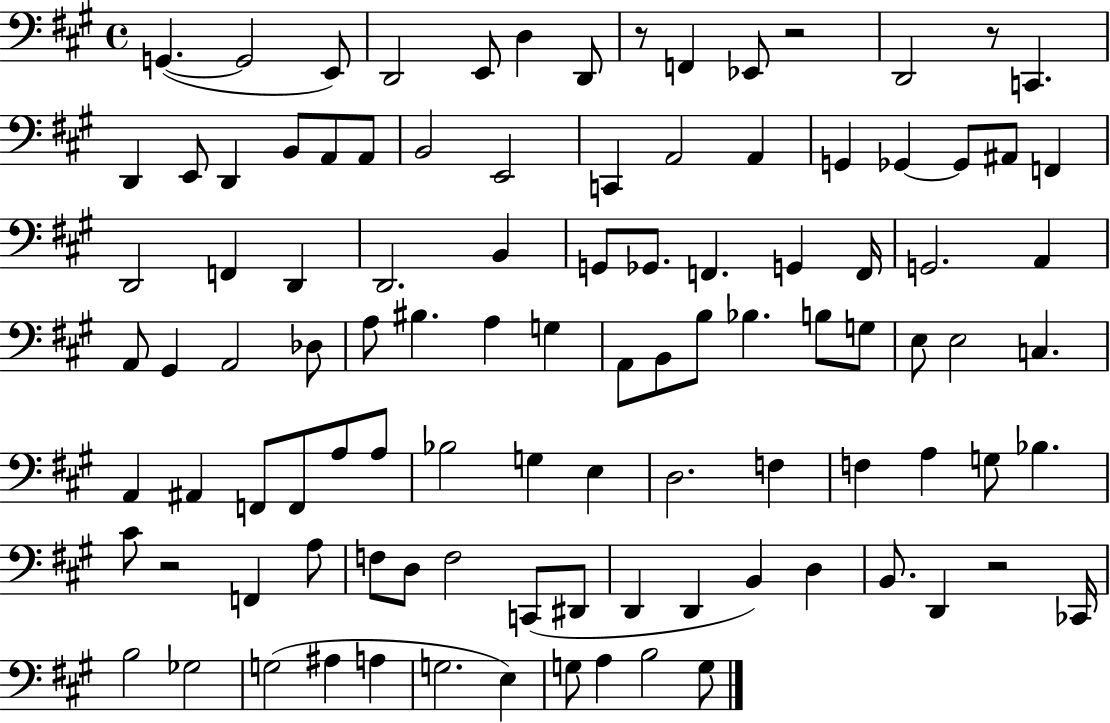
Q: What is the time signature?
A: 4/4